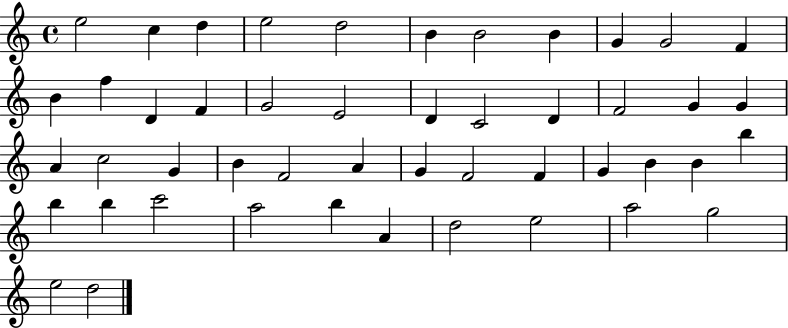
X:1
T:
M:C
L:1/8
K:C
e4 c2 d2 | e4 d4 | B2 B4 B2 | G2 G4 F2 |
B2 f2 D2 F2 | G4 E4 | D2 C4 D2 | F4 G2 G2 |
A2 c4 G2 | B2 F4 A2 | G2 F4 F2 | G2 B2 B2 b2 |
b2 b2 c'4 | a4 b2 A2 | d4 e4 | a4 g4 |
e4 d4 |]